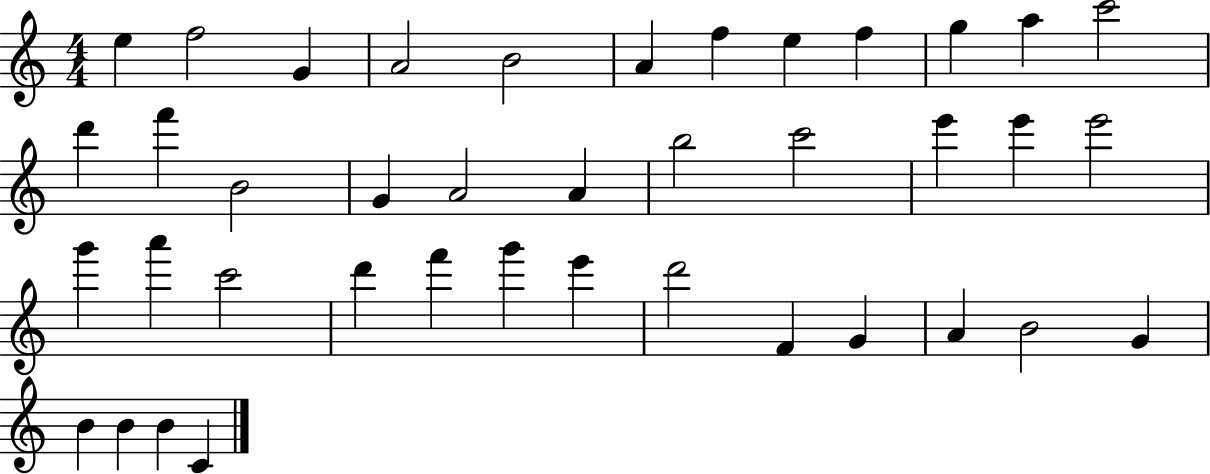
X:1
T:
M:4/4
L:1/8
K:C
e2 f4 G2 | A4 B4 | A2 f2 e2 f2 | g2 a2 c'4 |
d'2 f'2 B4 | G2 A4 A2 | b4 c'4 | e'2 e'2 e'4 |
g'2 a'2 c'4 | d'2 f'2 g'2 e'2 | d'4 F2 G2 | A2 B4 G2 |
B2 B2 B2 C2 |]